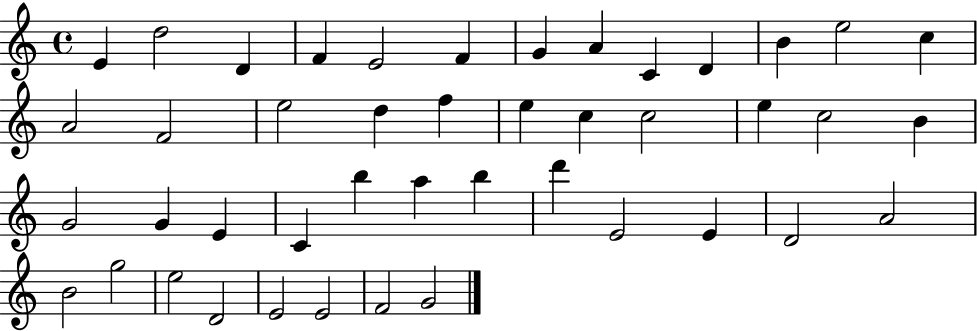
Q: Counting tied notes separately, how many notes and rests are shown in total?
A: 44